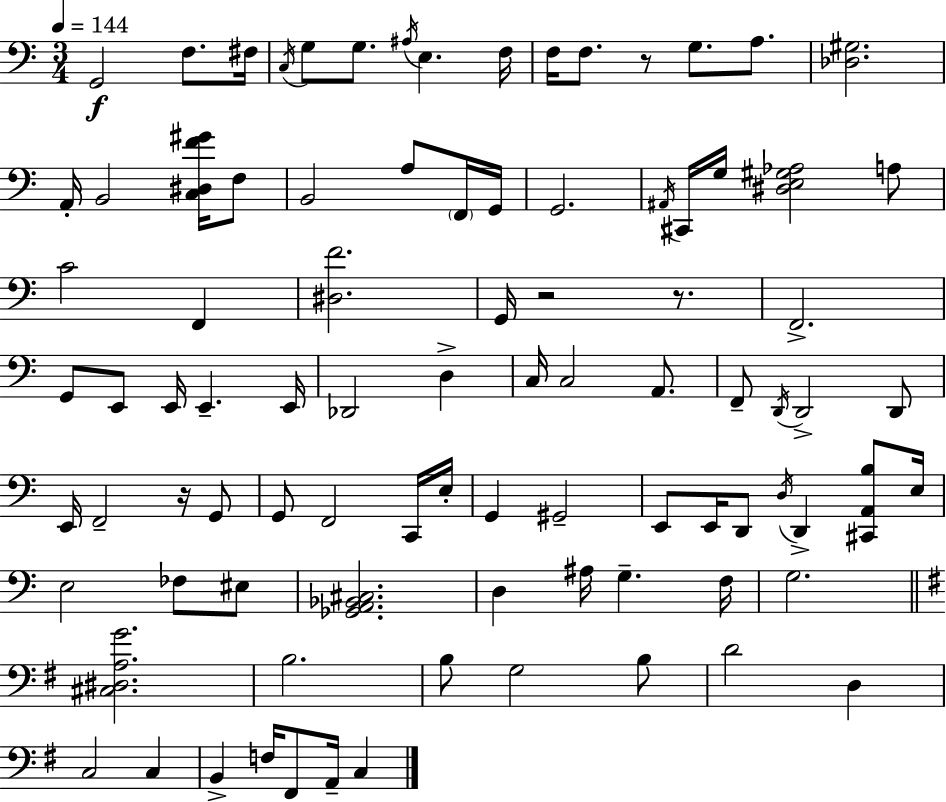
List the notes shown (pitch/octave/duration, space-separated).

G2/h F3/e. F#3/s {C3/s} G3/e G3/e. {A#3/s} E3/q. F3/s F3/s F3/e. R/e G3/e. A3/e. [Db3,G#3]/h. A2/s B2/h [C3,D#3,F4,G#4]/s F3/e B2/h A3/e F2/s G2/s G2/h. {A#2/s} C#2/s G3/s [D#3,E3,G#3,Ab3]/h A3/e C4/h F2/q [D#3,F4]/h. G2/s R/h R/e. F2/h. G2/e E2/e E2/s E2/q. E2/s Db2/h D3/q C3/s C3/h A2/e. F2/e {D2/s} D2/h D2/e E2/s F2/h R/s G2/e G2/e F2/h C2/s E3/s G2/q G#2/h E2/e E2/s D2/e {D3/s} D2/q [C#2,A2,B3]/e E3/s E3/h Fb3/e E#3/e [Gb2,A2,Bb2,C#3]/h. D3/q A#3/s G3/q. F3/s G3/h. [C#3,D#3,A3,G4]/h. B3/h. B3/e G3/h B3/e D4/h D3/q C3/h C3/q B2/q F3/s F#2/e A2/s C3/q